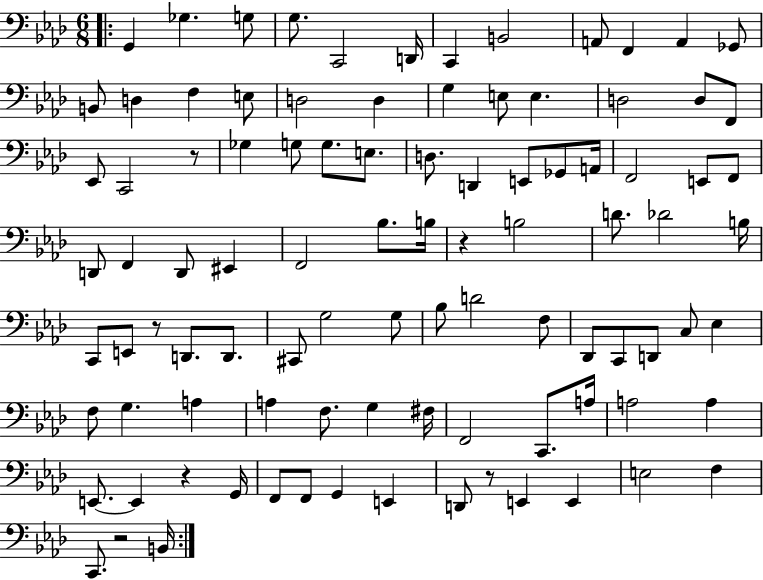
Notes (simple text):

G2/q Gb3/q. G3/e G3/e. C2/h D2/s C2/q B2/h A2/e F2/q A2/q Gb2/e B2/e D3/q F3/q E3/e D3/h D3/q G3/q E3/e E3/q. D3/h D3/e F2/e Eb2/e C2/h R/e Gb3/q G3/e G3/e. E3/e. D3/e. D2/q E2/e Gb2/e A2/s F2/h E2/e F2/e D2/e F2/q D2/e E#2/q F2/h Bb3/e. B3/s R/q B3/h D4/e. Db4/h B3/s C2/e E2/e R/e D2/e. D2/e. C#2/e G3/h G3/e Bb3/e D4/h F3/e Db2/e C2/e D2/e C3/e Eb3/q F3/e G3/q. A3/q A3/q F3/e. G3/q F#3/s F2/h C2/e. A3/s A3/h A3/q E2/e. E2/q R/q G2/s F2/e F2/e G2/q E2/q D2/e R/e E2/q E2/q E3/h F3/q C2/e. R/h B2/s